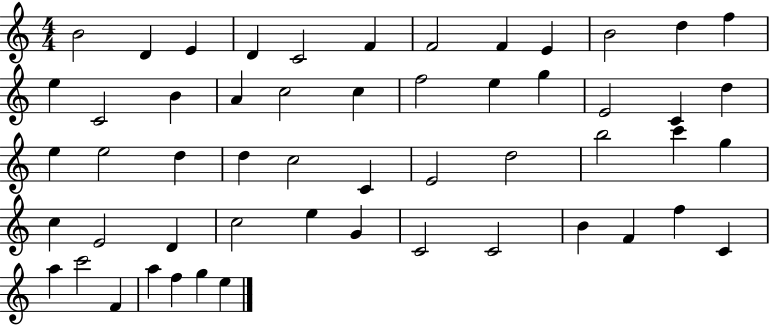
X:1
T:
M:4/4
L:1/8
K:C
B4 D2 E2 | D2 C4 F2 | F4 F2 E2 | B4 d2 f2 |
e2 C4 B2 | A2 c4 c2 | f4 e2 g2 | E4 C2 d2 |
e2 e4 d2 | d2 c4 C2 | E4 d4 | b4 c'2 g2 |
c2 E4 D2 | c4 e2 G2 | C4 C4 | B2 F2 f2 C2 |
a2 c'4 F2 | a2 f2 g2 e2 |]